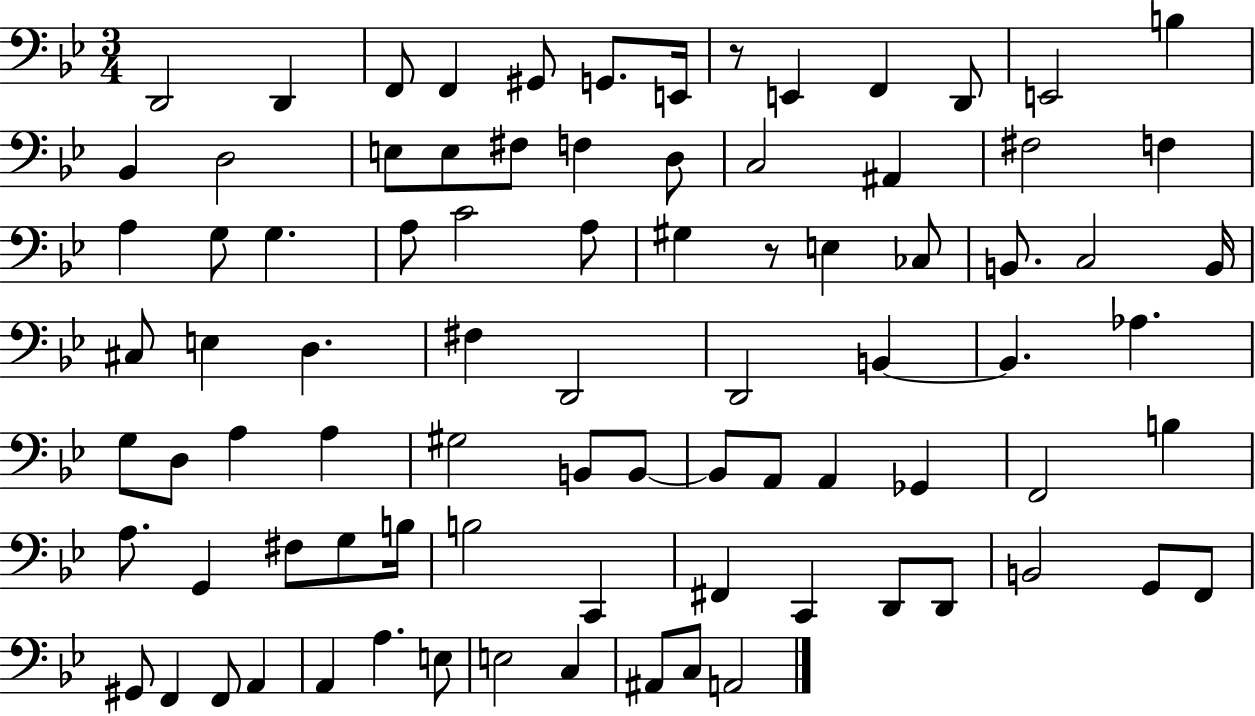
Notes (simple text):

D2/h D2/q F2/e F2/q G#2/e G2/e. E2/s R/e E2/q F2/q D2/e E2/h B3/q Bb2/q D3/h E3/e E3/e F#3/e F3/q D3/e C3/h A#2/q F#3/h F3/q A3/q G3/e G3/q. A3/e C4/h A3/e G#3/q R/e E3/q Cb3/e B2/e. C3/h B2/s C#3/e E3/q D3/q. F#3/q D2/h D2/h B2/q B2/q. Ab3/q. G3/e D3/e A3/q A3/q G#3/h B2/e B2/e B2/e A2/e A2/q Gb2/q F2/h B3/q A3/e. G2/q F#3/e G3/e B3/s B3/h C2/q F#2/q C2/q D2/e D2/e B2/h G2/e F2/e G#2/e F2/q F2/e A2/q A2/q A3/q. E3/e E3/h C3/q A#2/e C3/e A2/h